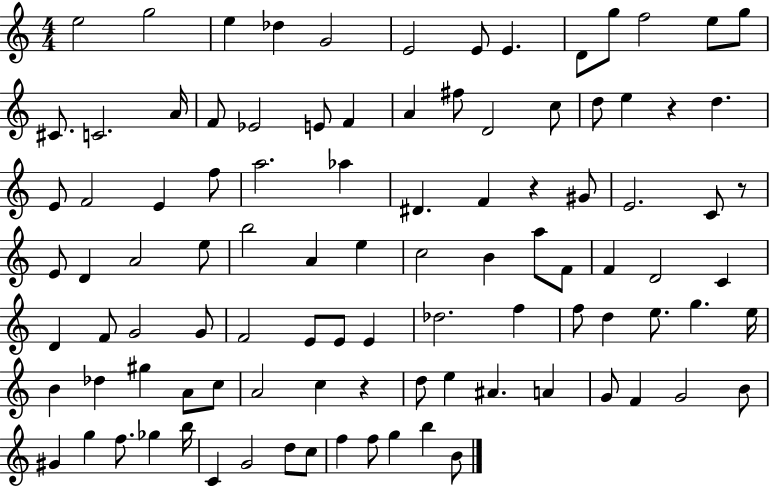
{
  \clef treble
  \numericTimeSignature
  \time 4/4
  \key c \major
  e''2 g''2 | e''4 des''4 g'2 | e'2 e'8 e'4. | d'8 g''8 f''2 e''8 g''8 | \break cis'8. c'2. a'16 | f'8 ees'2 e'8 f'4 | a'4 fis''8 d'2 c''8 | d''8 e''4 r4 d''4. | \break e'8 f'2 e'4 f''8 | a''2. aes''4 | dis'4. f'4 r4 gis'8 | e'2. c'8 r8 | \break e'8 d'4 a'2 e''8 | b''2 a'4 e''4 | c''2 b'4 a''8 f'8 | f'4 d'2 c'4 | \break d'4 f'8 g'2 g'8 | f'2 e'8 e'8 e'4 | des''2. f''4 | f''8 d''4 e''8. g''4. e''16 | \break b'4 des''4 gis''4 a'8 c''8 | a'2 c''4 r4 | d''8 e''4 ais'4. a'4 | g'8 f'4 g'2 b'8 | \break gis'4 g''4 f''8. ges''4 b''16 | c'4 g'2 d''8 c''8 | f''4 f''8 g''4 b''4 b'8 | \bar "|."
}